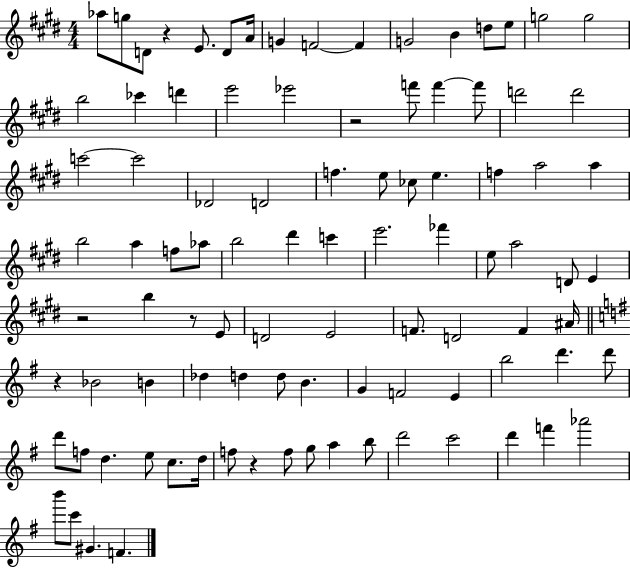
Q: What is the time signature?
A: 4/4